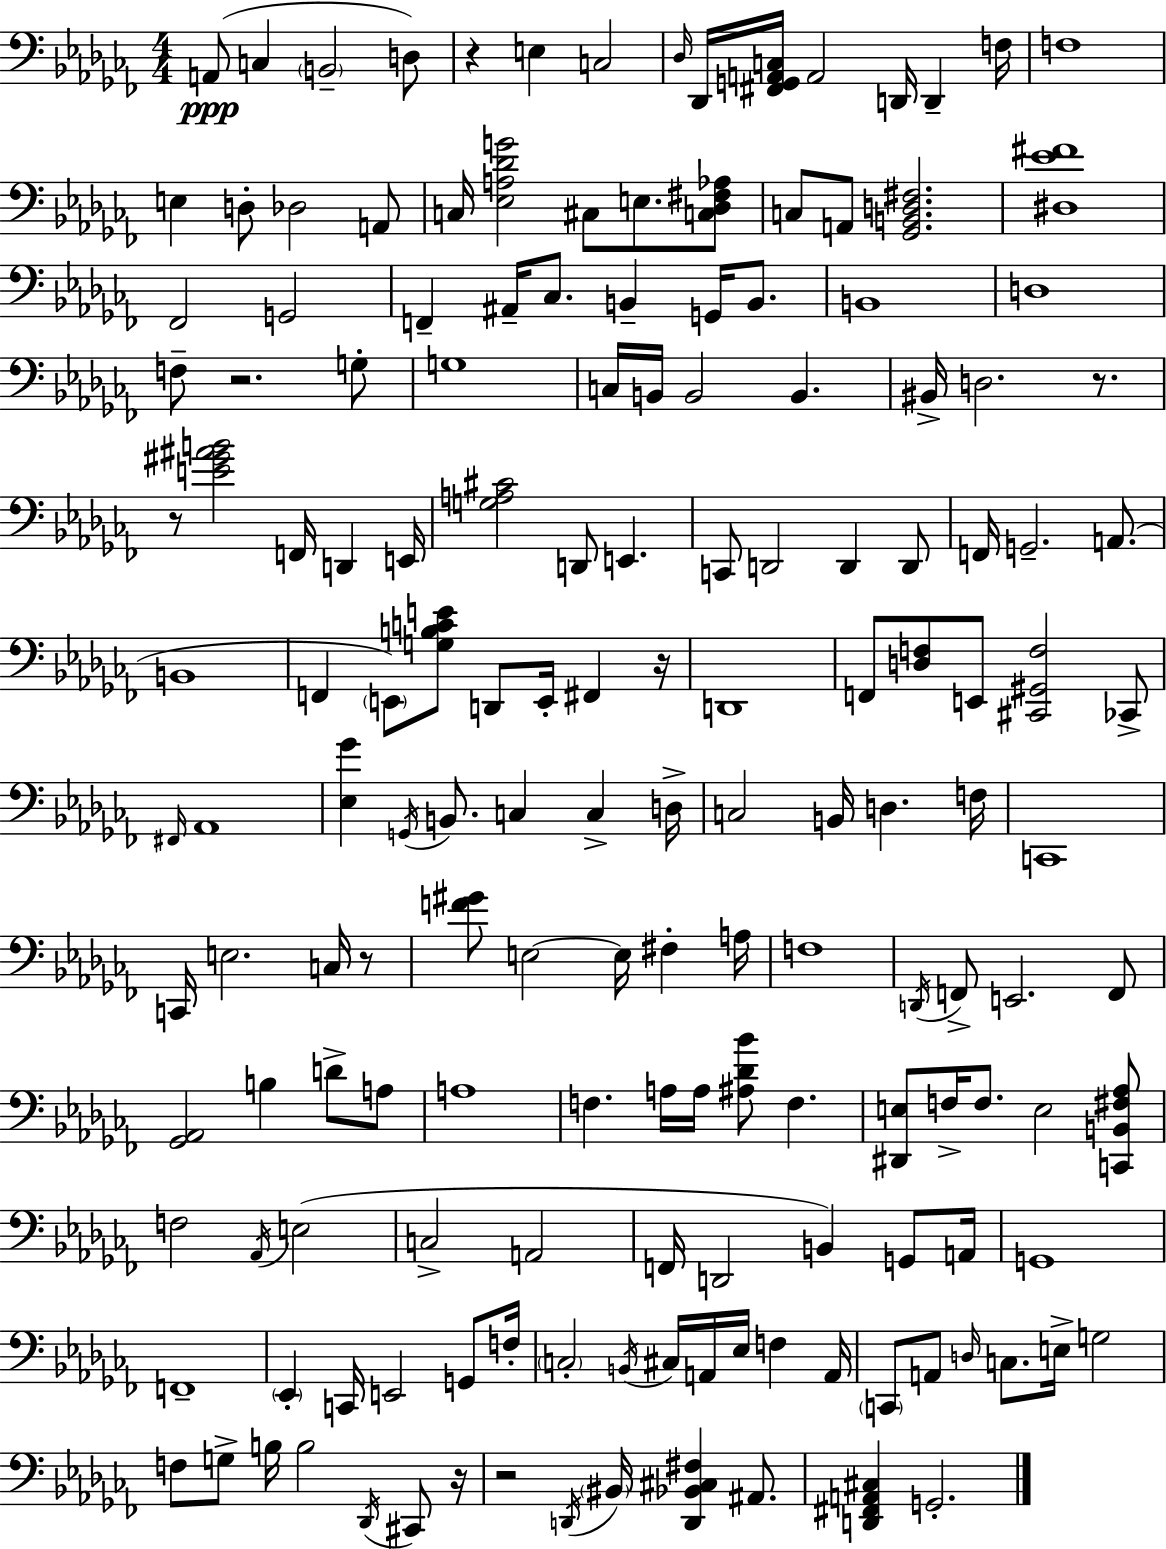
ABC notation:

X:1
T:
M:4/4
L:1/8
K:Abm clef=bass
(!ppp!=A,, =C,2 !tenuto!=B,,4 =D,) | z2 =E,2 =C,4 | {D,/2} D,,/2 [^F,,=G,,=A,,=C,]/2 =A,,4 =D,,/2 !tenuto!=D,,2 =F,/2 | =F,8 |
=E,2 .=D, _D,4 =A,, | =C,/2 [E,=A,D=G]4 ^C, =E,3/2 [=C,D,^F,_A,] | =C, =A,, [G,,=B,,=D,^F,]6 | [^D,E^F]8 |
F,,4 =G,,4 | !tenuto!=F,,2 !tenuto!^A,,/2 C,3/2 !tenuto!=B,,2 =G,,/2 =B,,3/2 | =B,,8 | =D,8 |
!tenuto!=F, z6 .=G, | =G,8 | =C,/2 =B,,/2 =B,,4 =B,,3 | !accent!^B,,/2 =D,6 z3/2 |
z [=E^G^A=B]4 =F,,/2 =D,,2 =E,,/2 | [=G,=A,^C]4 =D,, =E,,3 | =C,, =D,,4 =D,,2 =D,, | =F,,/2 !tenuto!=G,,6 (=A,,3/2 |
=B,,8 | =F,,2 =E,,) [=G,=B,=C=E] =D,, .=E,,/2 ^F,,2 z/2 | =D,,8 | =F,, [=D,=F,] =E,, [^C,,^G,,=F,]4 !accent!_C,, |
{^F,,/2} A,,8 | [E,G]2 {/=G,,/2} =B,,3/2 =C,2 !accent!=C,2 !accent!=D,/2 | =C,4 =B,,/2 =D,3 =F,/2 | =C,,8 |
=C,,/2 =E,6 =C,/2 z | [=F^G] =E,4- =E,/2 .^F,2 =A,/2 | =F,8 | {/=D,,/2} !accent!=F,, =E,,6 =F,, |
[G,,A,,]4 =B,2 !accent!=D =A, | =A,8 | =F,3 =A,/2 =A,/2 [^A,DB] =F,3 | [^D,,=E,] !accent!=F,/2 =F,3/2 =E,4 [=C,,=B,,^F,A,] |
=F,4 {/A,,/2} (=E,4 | !accent!=C,4 =A,,4 | =F,,/2 =D,,4 =B,,2) =G,, =A,,/2 | =G,,8 |
!tenuto!=F,,8 | .E,,2 =C,,/2 =E,,4 =G,, .=F,/2 | .=C,4 {/=B,,/2} ^C,/2 =A,,/2 E,/2 =F,2 =A,,/2 | =C,, =A,, {=D,/2} =C,3/2 !accent!=E,/2 =G,4 |
=F, !accent!=G, =B,/2 =B,4 {/D,,/2} ^C,, z/2 | z4 {/=D,,/2} ^B,,/2 [=D,,_B,,^C,^F,]2 ^A,,3/2 | [=D,,^F,,=A,,^C,]2 .=G,,6 |]